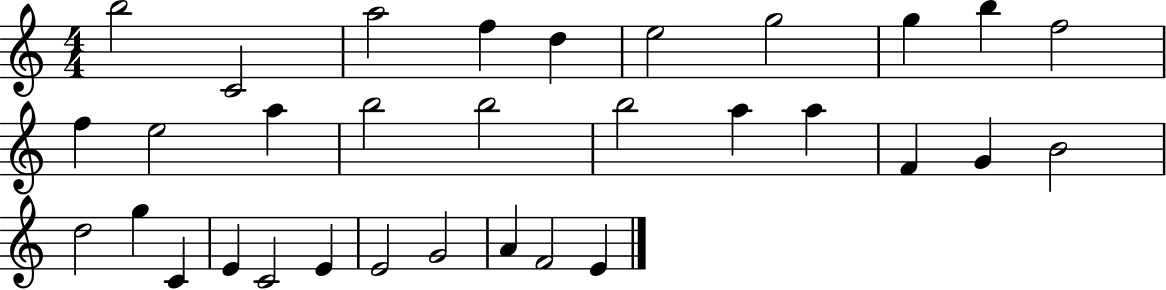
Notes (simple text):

B5/h C4/h A5/h F5/q D5/q E5/h G5/h G5/q B5/q F5/h F5/q E5/h A5/q B5/h B5/h B5/h A5/q A5/q F4/q G4/q B4/h D5/h G5/q C4/q E4/q C4/h E4/q E4/h G4/h A4/q F4/h E4/q